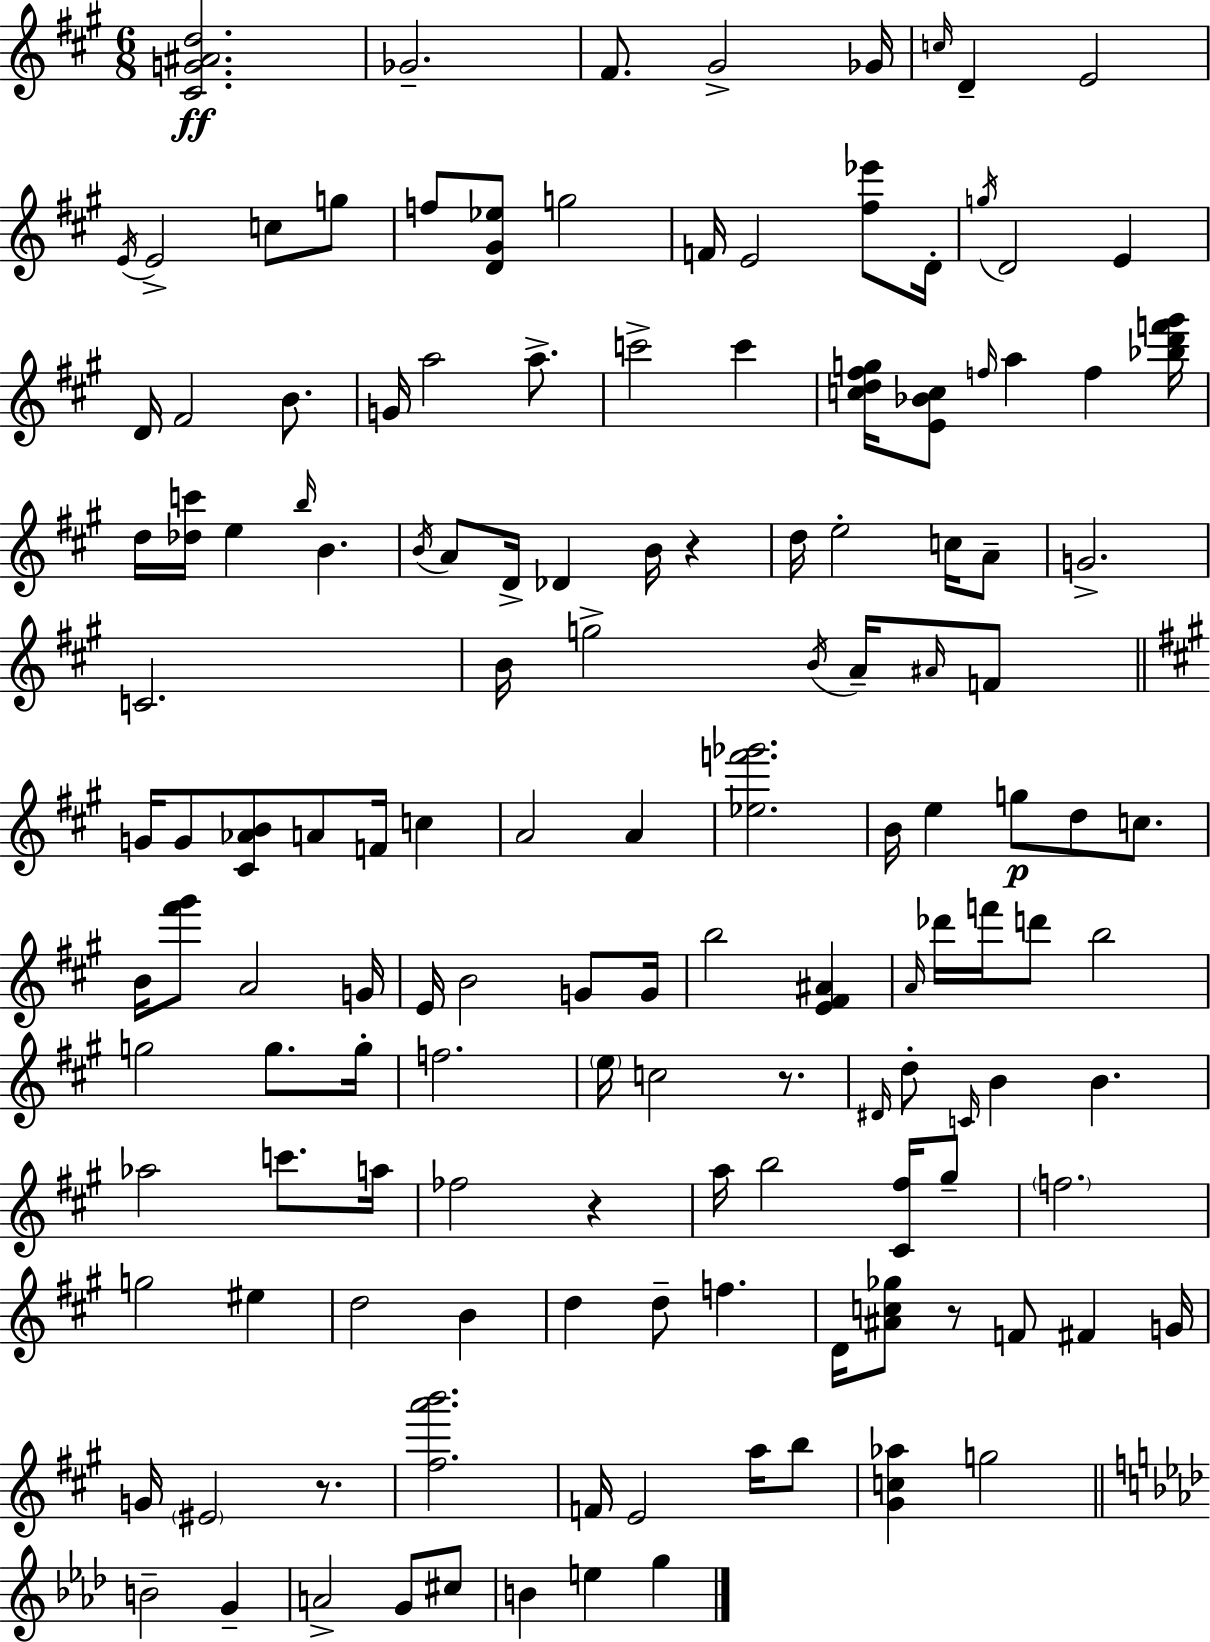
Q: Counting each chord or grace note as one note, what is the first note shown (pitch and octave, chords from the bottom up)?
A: [C#4,G4,A#4,D5]